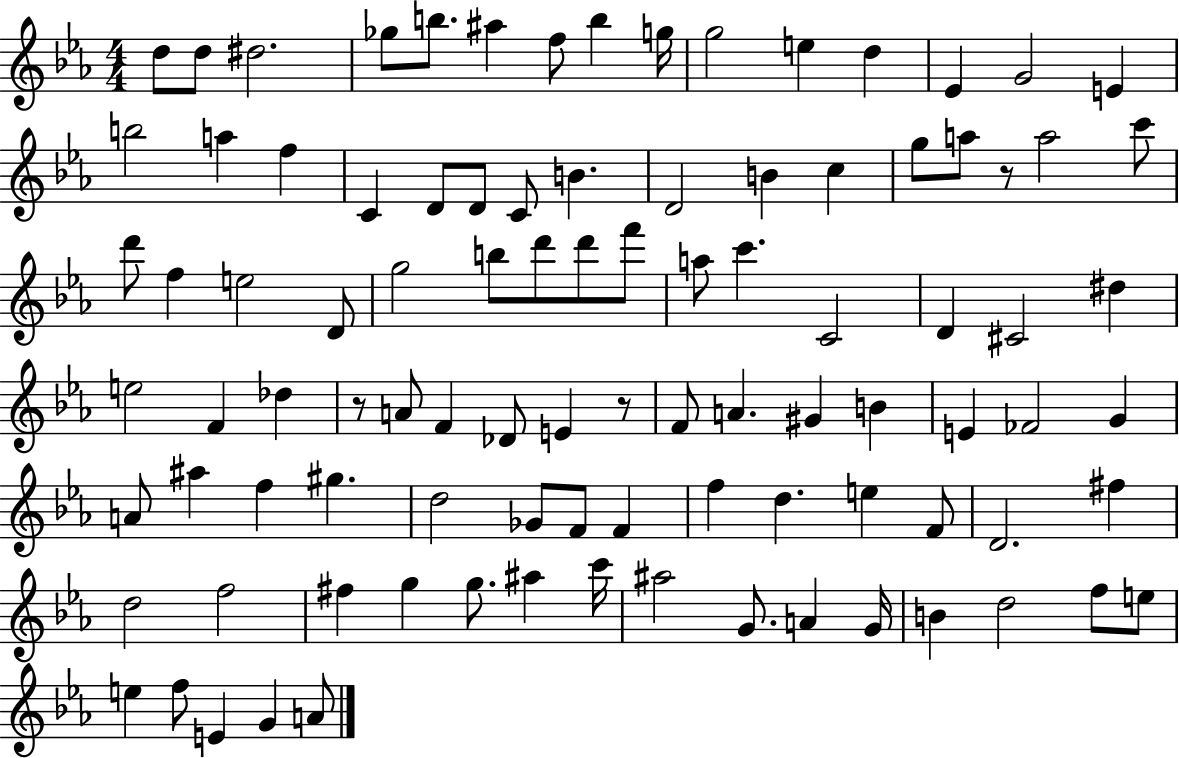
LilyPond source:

{
  \clef treble
  \numericTimeSignature
  \time 4/4
  \key ees \major
  d''8 d''8 dis''2. | ges''8 b''8. ais''4 f''8 b''4 g''16 | g''2 e''4 d''4 | ees'4 g'2 e'4 | \break b''2 a''4 f''4 | c'4 d'8 d'8 c'8 b'4. | d'2 b'4 c''4 | g''8 a''8 r8 a''2 c'''8 | \break d'''8 f''4 e''2 d'8 | g''2 b''8 d'''8 d'''8 f'''8 | a''8 c'''4. c'2 | d'4 cis'2 dis''4 | \break e''2 f'4 des''4 | r8 a'8 f'4 des'8 e'4 r8 | f'8 a'4. gis'4 b'4 | e'4 fes'2 g'4 | \break a'8 ais''4 f''4 gis''4. | d''2 ges'8 f'8 f'4 | f''4 d''4. e''4 f'8 | d'2. fis''4 | \break d''2 f''2 | fis''4 g''4 g''8. ais''4 c'''16 | ais''2 g'8. a'4 g'16 | b'4 d''2 f''8 e''8 | \break e''4 f''8 e'4 g'4 a'8 | \bar "|."
}